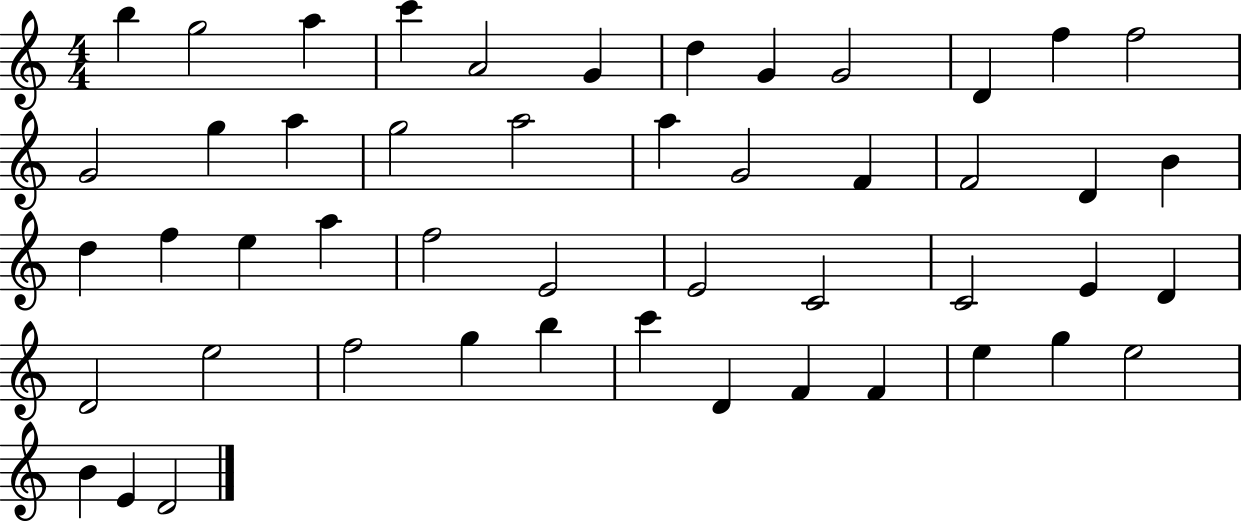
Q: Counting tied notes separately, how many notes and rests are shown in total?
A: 49